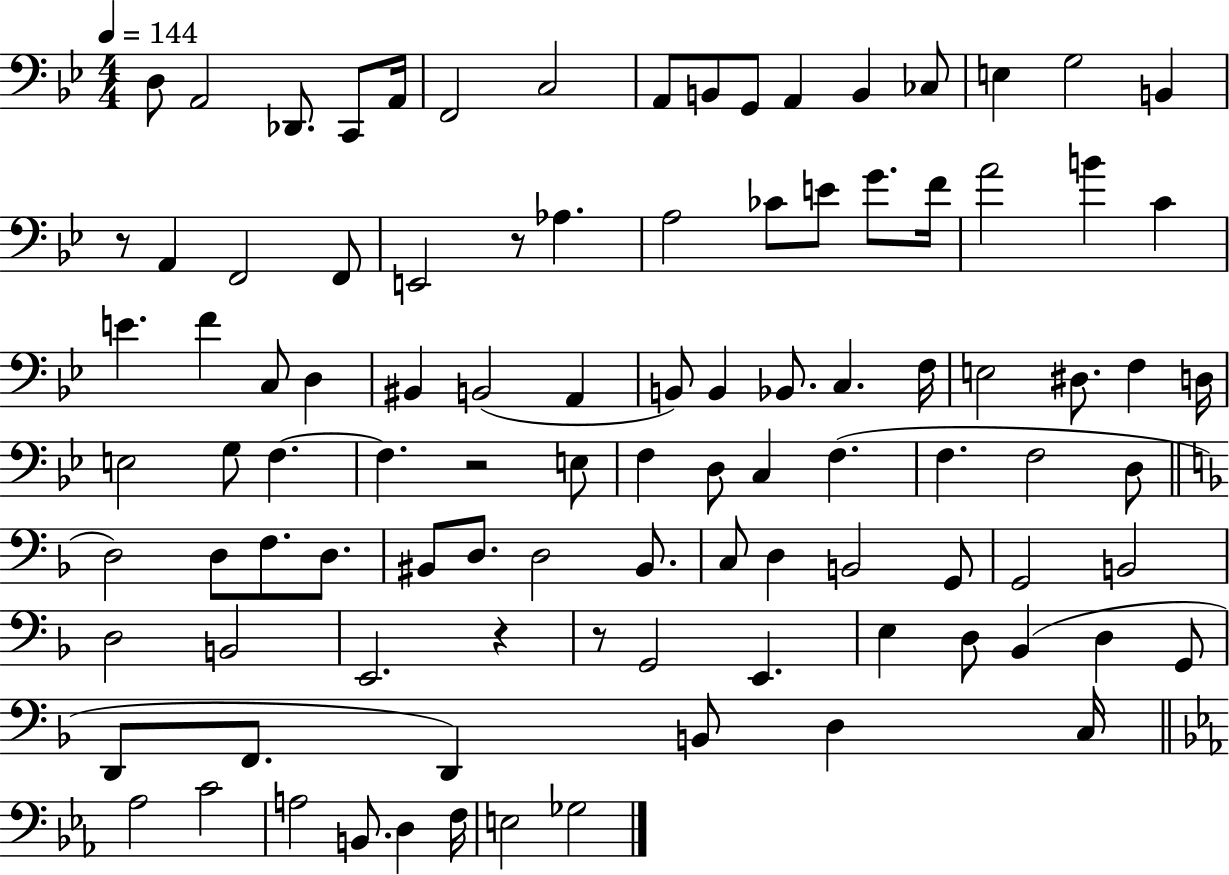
{
  \clef bass
  \numericTimeSignature
  \time 4/4
  \key bes \major
  \tempo 4 = 144
  d8 a,2 des,8. c,8 a,16 | f,2 c2 | a,8 b,8 g,8 a,4 b,4 ces8 | e4 g2 b,4 | \break r8 a,4 f,2 f,8 | e,2 r8 aes4. | a2 ces'8 e'8 g'8. f'16 | a'2 b'4 c'4 | \break e'4. f'4 c8 d4 | bis,4 b,2( a,4 | b,8) b,4 bes,8. c4. f16 | e2 dis8. f4 d16 | \break e2 g8 f4.~ | f4. r2 e8 | f4 d8 c4 f4.( | f4. f2 d8 | \break \bar "||" \break \key f \major d2) d8 f8. d8. | bis,8 d8. d2 bis,8. | c8 d4 b,2 g,8 | g,2 b,2 | \break d2 b,2 | e,2. r4 | r8 g,2 e,4. | e4 d8 bes,4( d4 g,8 | \break d,8 f,8. d,4) b,8 d4 c16 | \bar "||" \break \key ees \major aes2 c'2 | a2 b,8. d4 f16 | e2 ges2 | \bar "|."
}